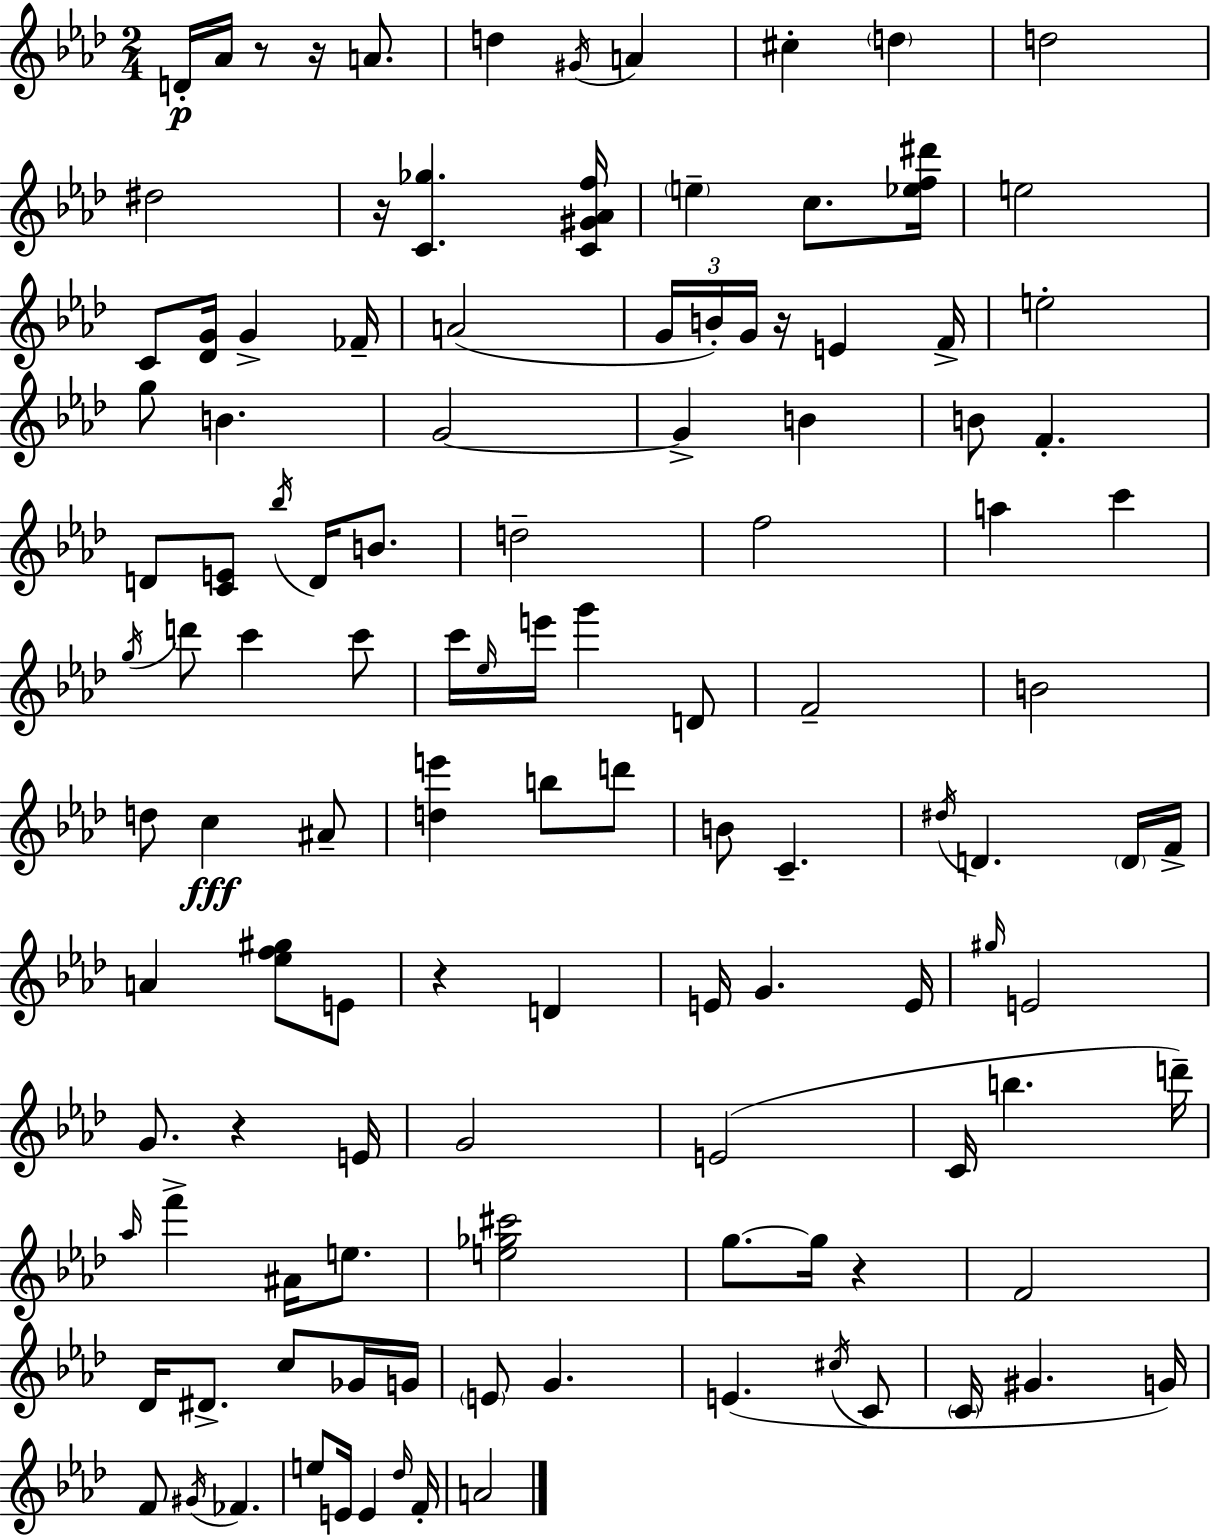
{
  \clef treble
  \numericTimeSignature
  \time 2/4
  \key f \minor
  d'16-.\p aes'16 r8 r16 a'8. | d''4 \acciaccatura { gis'16 } a'4 | cis''4-. \parenthesize d''4 | d''2 | \break dis''2 | r16 <c' ges''>4. <c' gis' aes' f''>16 | \parenthesize e''4-- c''8. <ees'' f'' dis'''>16 | e''2 | \break c'8 <des' g'>16 g'4-> fes'16-- | a'2( | \tuplet 3/2 { g'16 b'16-.) g'16 } r16 e'4 f'16-> | e''2-. | \break g''8 b'4. | g'2~ | g'4-> b'4 | b'8 f'4.-. | \break d'8 <c' e'>8 \acciaccatura { bes''16 } d'16 b'8. | d''2-- | f''2 | a''4 c'''4 | \break \acciaccatura { g''16 } d'''8 c'''4 c'''8 | c'''16 \grace { ees''16 } e'''16 g'''4 d'8 | f'2-- | b'2 | \break d''8 c''4\fff ais'8-- | <d'' e'''>4 b''8 d'''8 | b'8 c'4.-- | \acciaccatura { dis''16 } d'4. \parenthesize d'16 f'16-> | \break a'4 <ees'' f'' gis''>8 e'8 | r4 d'4 | e'16 g'4. e'16 | \grace { gis''16 } e'2 | \break g'8. r4 e'16 | g'2 | e'2( | c'16 b''4. d'''16--) | \break \grace { aes''16 } f'''4-> ais'16 e''8. | <e'' ges'' cis'''>2 | g''8.~ g''16 r4 | f'2 | \break des'16 dis'8.-> c''8 ges'16 g'16 | \parenthesize e'8 g'4. | e'4.( \acciaccatura { cis''16 } c'8 | \parenthesize c'16 gis'4. g'16) | \break f'8 \acciaccatura { gis'16 } fes'4. | e''8 e'16 e'4 \grace { des''16 } f'16-. | a'2 | \bar "|."
}